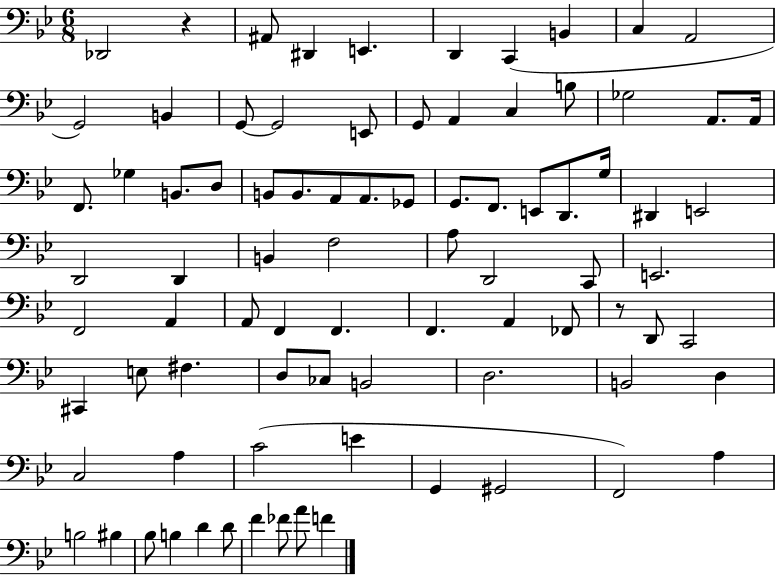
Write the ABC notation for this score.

X:1
T:
M:6/8
L:1/8
K:Bb clef=bass
_D,,4 z2 | ^A,, ^D,,2 =E,,3 | D,,2 (C,,2 =B,,2 | C,2 A,,4 |
G,,4) =B,,2 | G,,- G,,4 =E,, | G,, A,,2 C,2 =B, | _G,4 A,,3/2 A,,/2 |
F,,3/2 _G,2 =B,,3/2 D, | =B,, =B,,3/2 A,, A,,3/2 _G,, | G,,3/2 F,,3/2 =E,, D,,3/2 G,/2 | ^D,,2 =E,,4 |
D,,4 D,,2 | =B,,2 F,4 | A, D,,4 C,, | =E,,6 |
F,,4 A,,2 | A,, F,,2 F,,3 | F,,3 A,,2 _F,, | z D,, C,,4 |
^C,,2 =E, ^F,3 | D, _C, =B,,4 | D,6 | =B,,4 D,2 |
C,4 A,2 | (C4 =E2 | G,,2 ^G,,4 | F,,4) A,2 |
=B,4 ^B,2 | B, =B,2 D2 D | F2 _F A =F2 |]